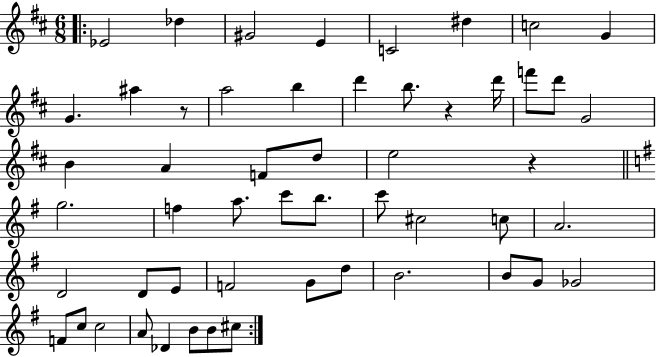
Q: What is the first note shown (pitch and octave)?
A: Eb4